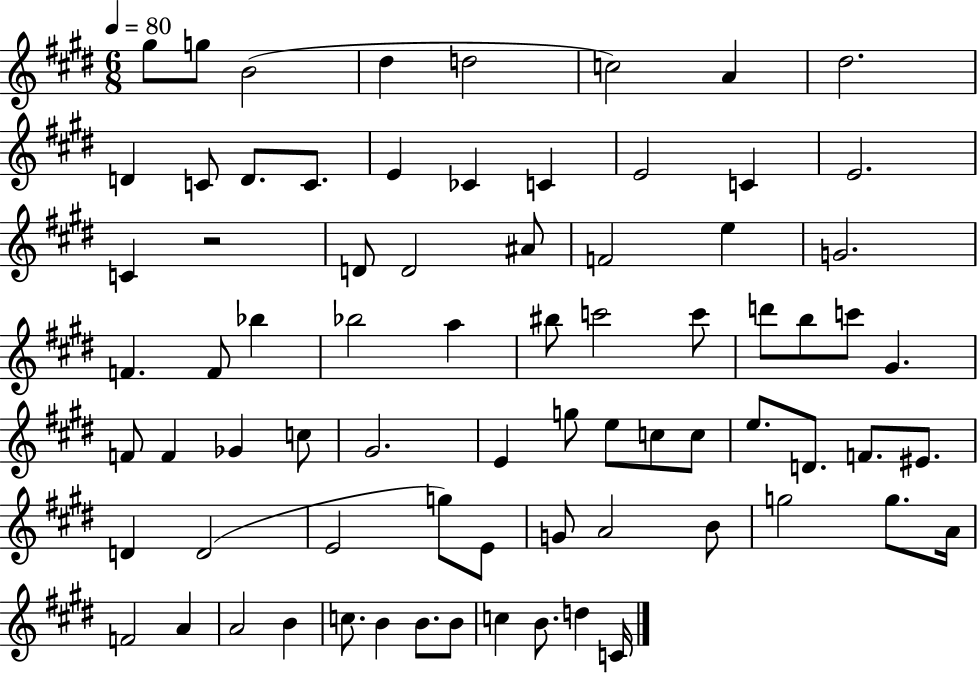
X:1
T:
M:6/8
L:1/8
Q:1/4=80
K:E
g =g (B4 | d2 =d4 | =c4) A2 | d6 |
=D2 =C =D3/2 =C3/2 | E2 _C2 =C2 | E4 =C2 | E6 |
=C2 z4 | =D =D4 ^A | =F4 e2 | =G6 |
=F3 =F _b2 | _b4 a2 | ^b =c'4 =c' | =d' b =c' G3 |
=F =F2 _G2 =c | G6 | E2 =g e =c =c | e3/2 =D3/2 =F3/2 ^E3/2 |
=D2 (=D4 | E4 =g) E | =G A4 B | =g4 =g3/2 A/2 |
=F4 A2 | A4 B2 | =c3/2 B2 B3/2 B | =c2 B3/2 =d2 =C/2 |]